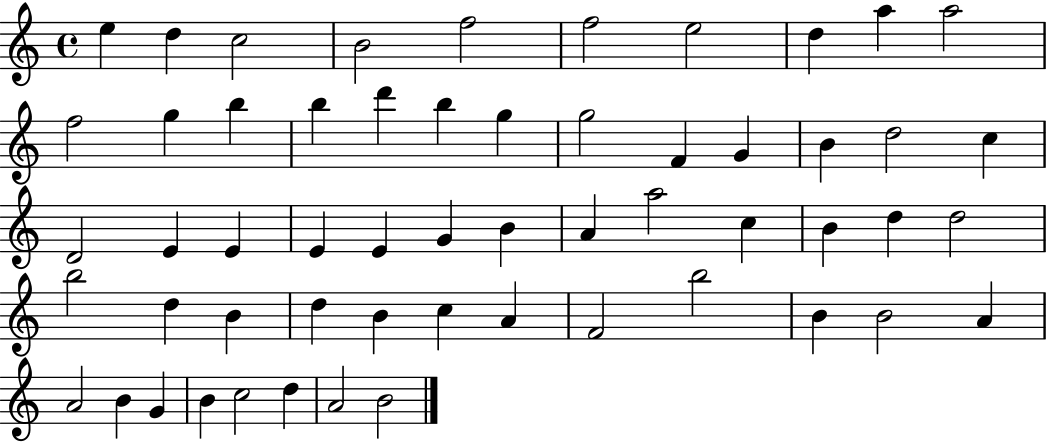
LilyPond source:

{
  \clef treble
  \time 4/4
  \defaultTimeSignature
  \key c \major
  e''4 d''4 c''2 | b'2 f''2 | f''2 e''2 | d''4 a''4 a''2 | \break f''2 g''4 b''4 | b''4 d'''4 b''4 g''4 | g''2 f'4 g'4 | b'4 d''2 c''4 | \break d'2 e'4 e'4 | e'4 e'4 g'4 b'4 | a'4 a''2 c''4 | b'4 d''4 d''2 | \break b''2 d''4 b'4 | d''4 b'4 c''4 a'4 | f'2 b''2 | b'4 b'2 a'4 | \break a'2 b'4 g'4 | b'4 c''2 d''4 | a'2 b'2 | \bar "|."
}